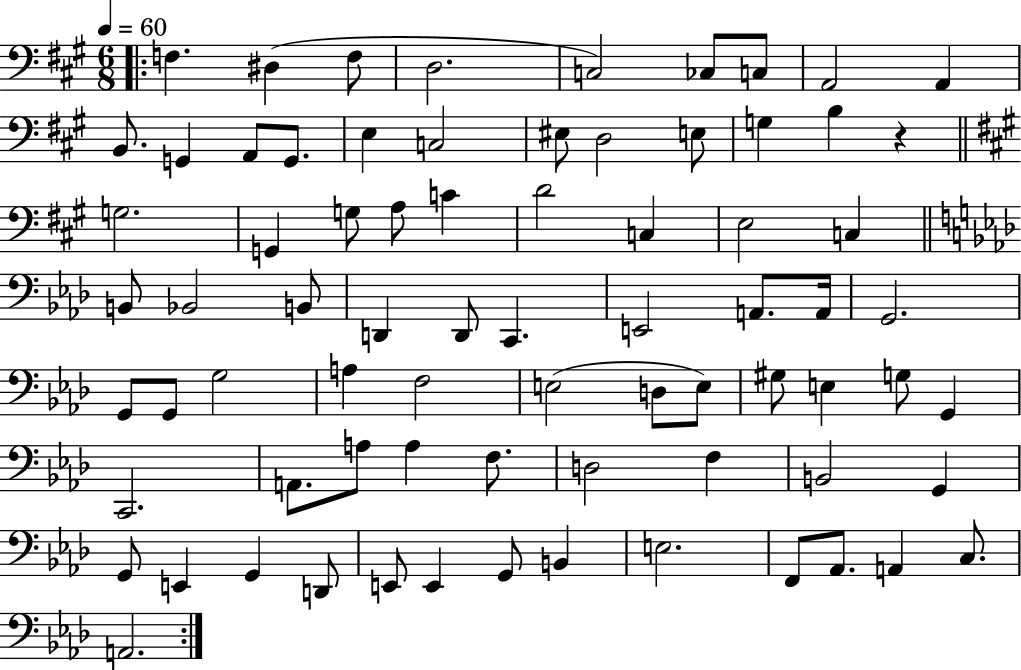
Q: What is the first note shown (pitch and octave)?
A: F3